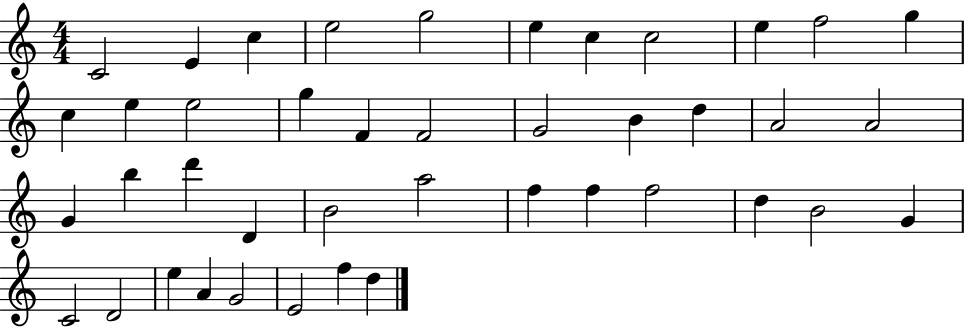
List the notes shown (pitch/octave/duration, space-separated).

C4/h E4/q C5/q E5/h G5/h E5/q C5/q C5/h E5/q F5/h G5/q C5/q E5/q E5/h G5/q F4/q F4/h G4/h B4/q D5/q A4/h A4/h G4/q B5/q D6/q D4/q B4/h A5/h F5/q F5/q F5/h D5/q B4/h G4/q C4/h D4/h E5/q A4/q G4/h E4/h F5/q D5/q